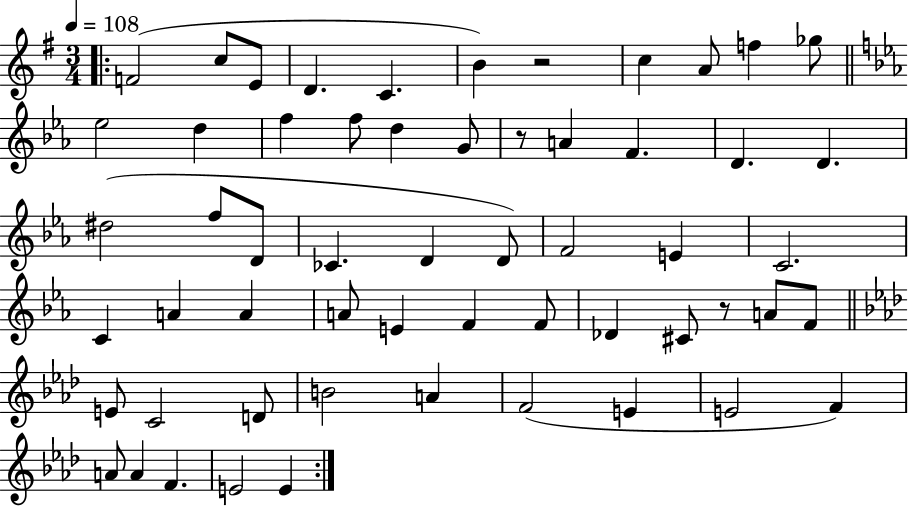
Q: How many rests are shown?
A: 3